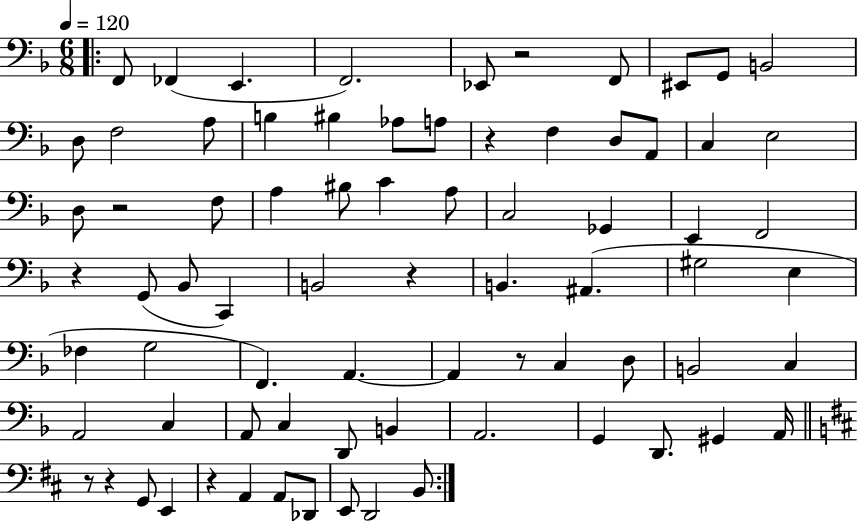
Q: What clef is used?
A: bass